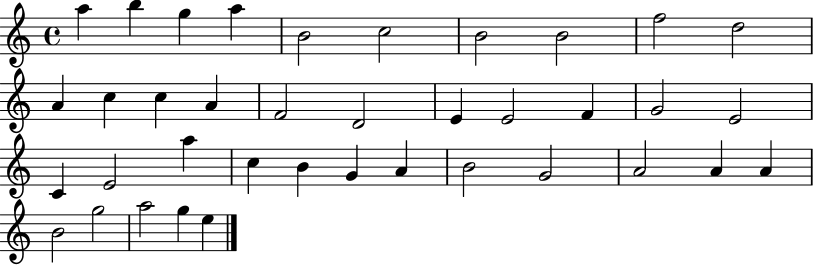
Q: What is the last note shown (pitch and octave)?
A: E5